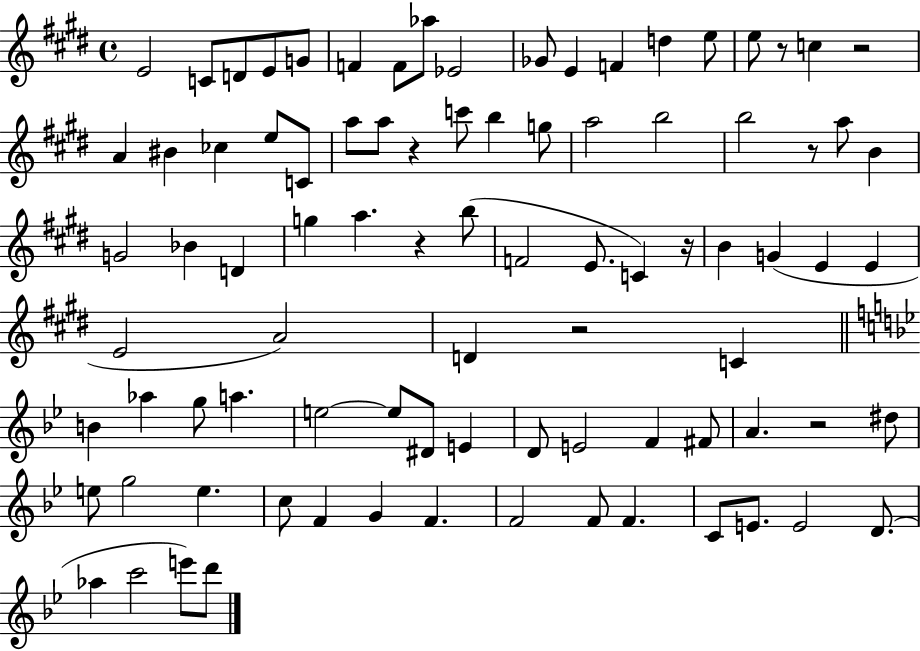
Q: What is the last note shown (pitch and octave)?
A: D6